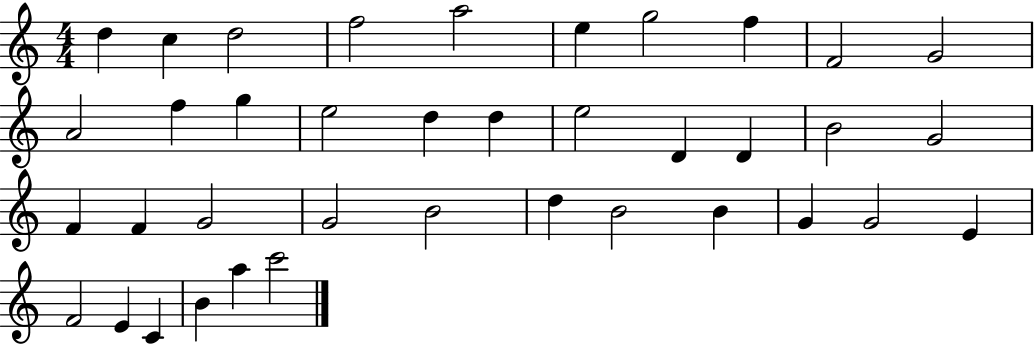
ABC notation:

X:1
T:
M:4/4
L:1/8
K:C
d2 c2 d4 | f4 a4 | e2 g4 f2 | F4 G4 |
A4 f2 g2 | e4 d2 d2 | e4 D2 D2 | B4 G4 |
F2 F2 G4 | G4 B4 | d2 B4 B2 | G2 G4 E2 |
F4 E2 C2 | B2 a2 c'4 |]